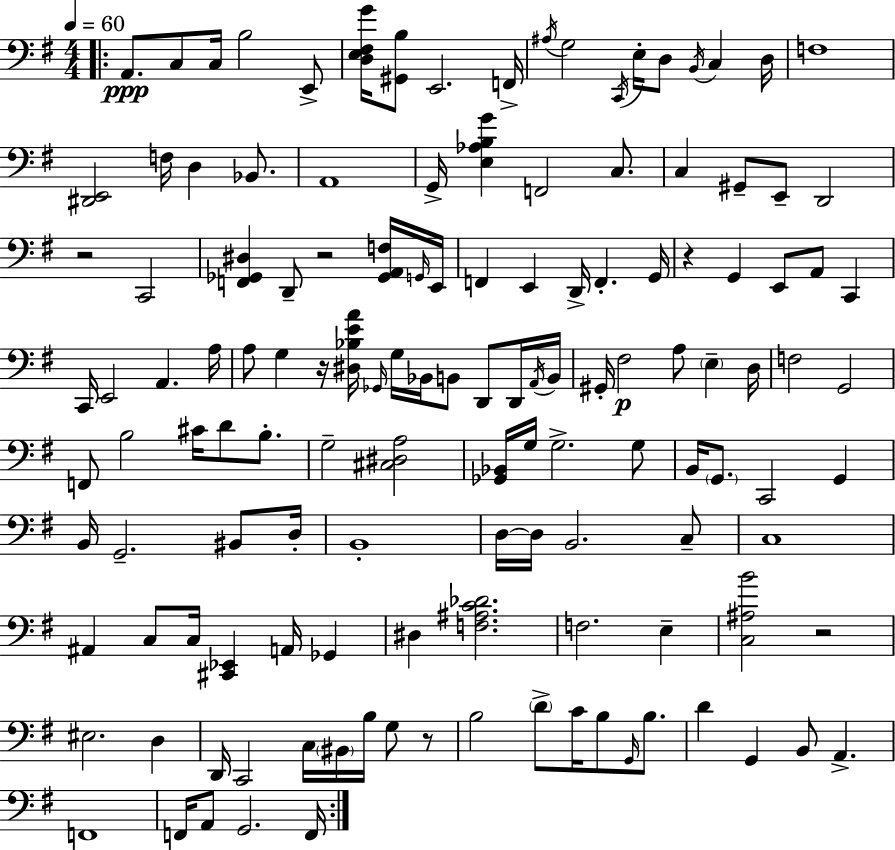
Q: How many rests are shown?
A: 6